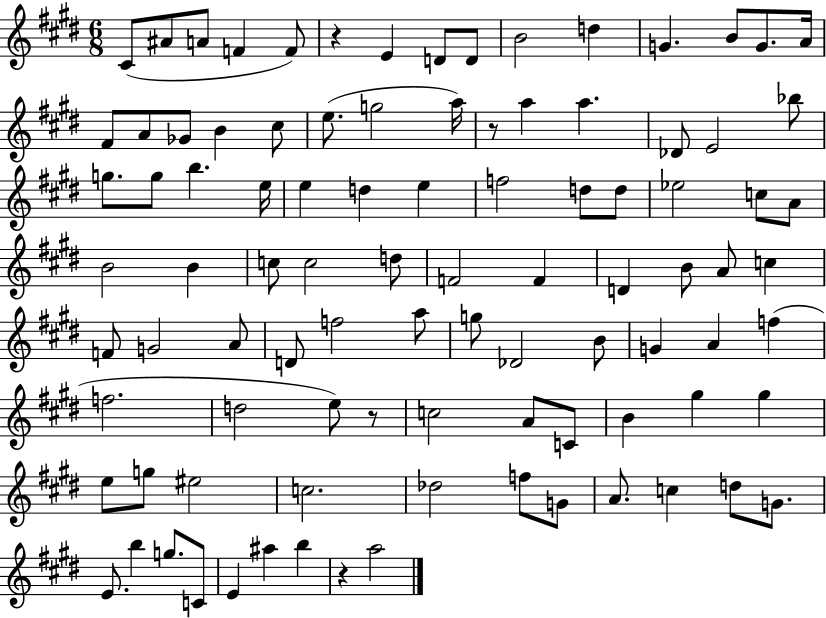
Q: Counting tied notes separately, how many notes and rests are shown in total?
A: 95